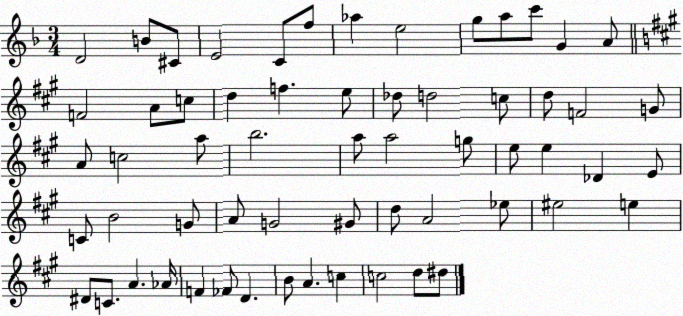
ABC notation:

X:1
T:
M:3/4
L:1/8
K:F
D4 =B ^C | E4 C f | _a2 e4 | g a c' G2 A ||
K:A
=F4 A =c | d2 =f3 e | _d =d4 =c | d =F4 =G |
A =c4 a | b6 | a a4 =g | e e2 _D2 E |
=C B4 =G | A =G4 ^G | d A4 _e | ^e4 =e2 |
^D =C3/2 A3 _A/2 | =F2 _F D3 | B A3 =c2 | =c4 d ^d |]